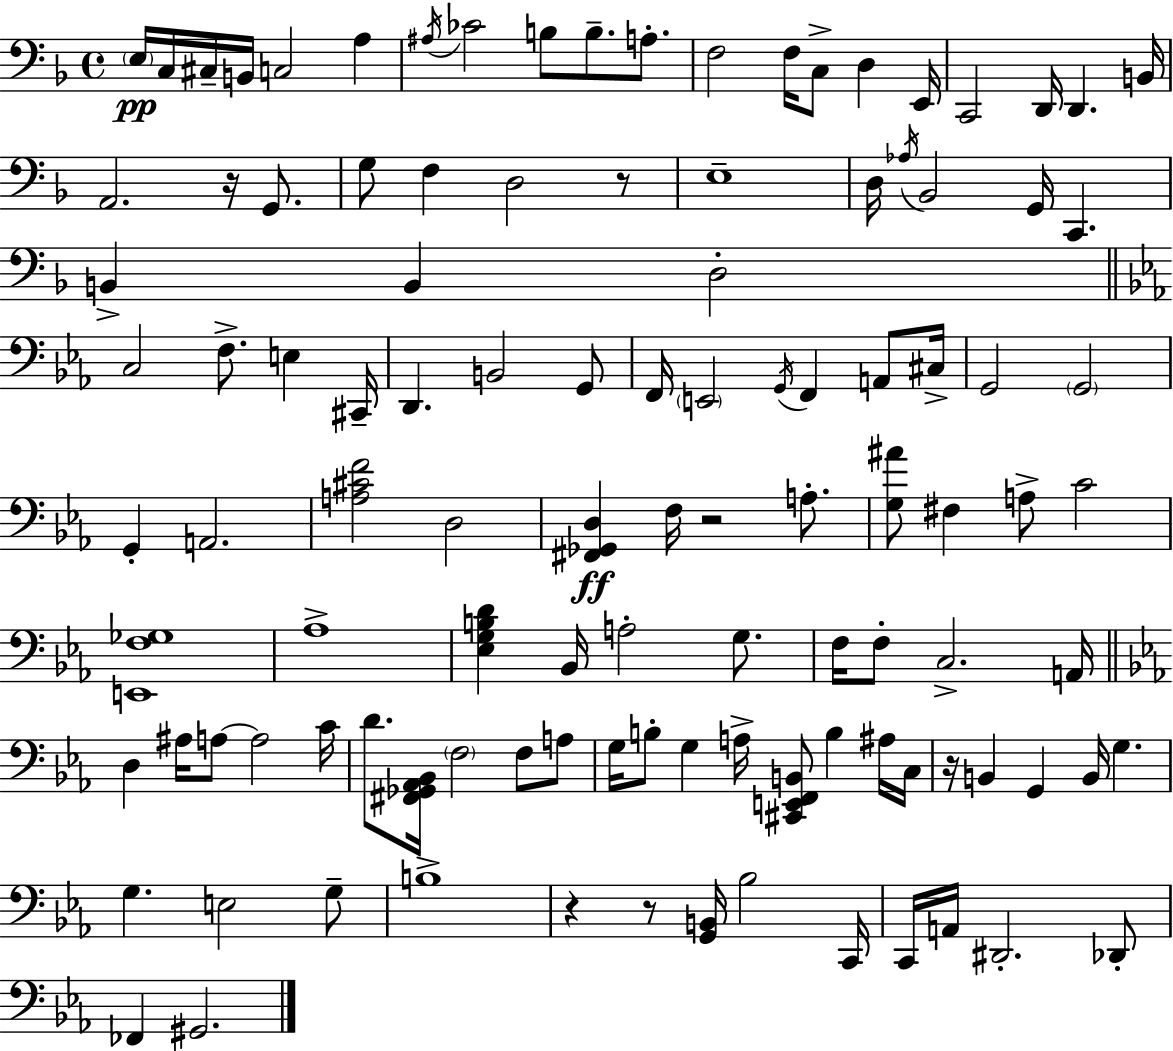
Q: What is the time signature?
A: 4/4